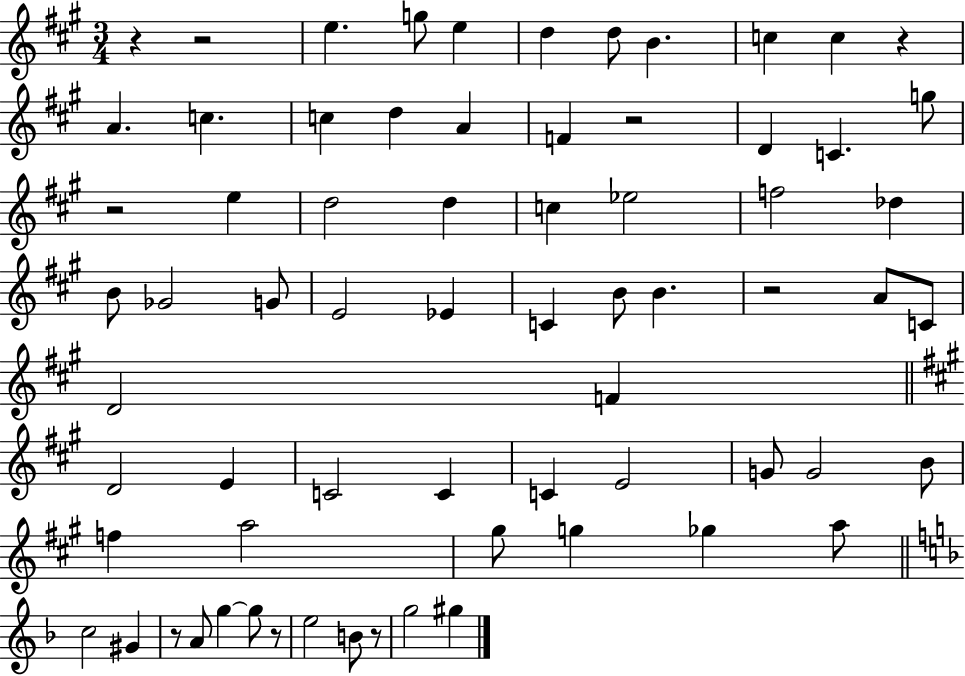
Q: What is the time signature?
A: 3/4